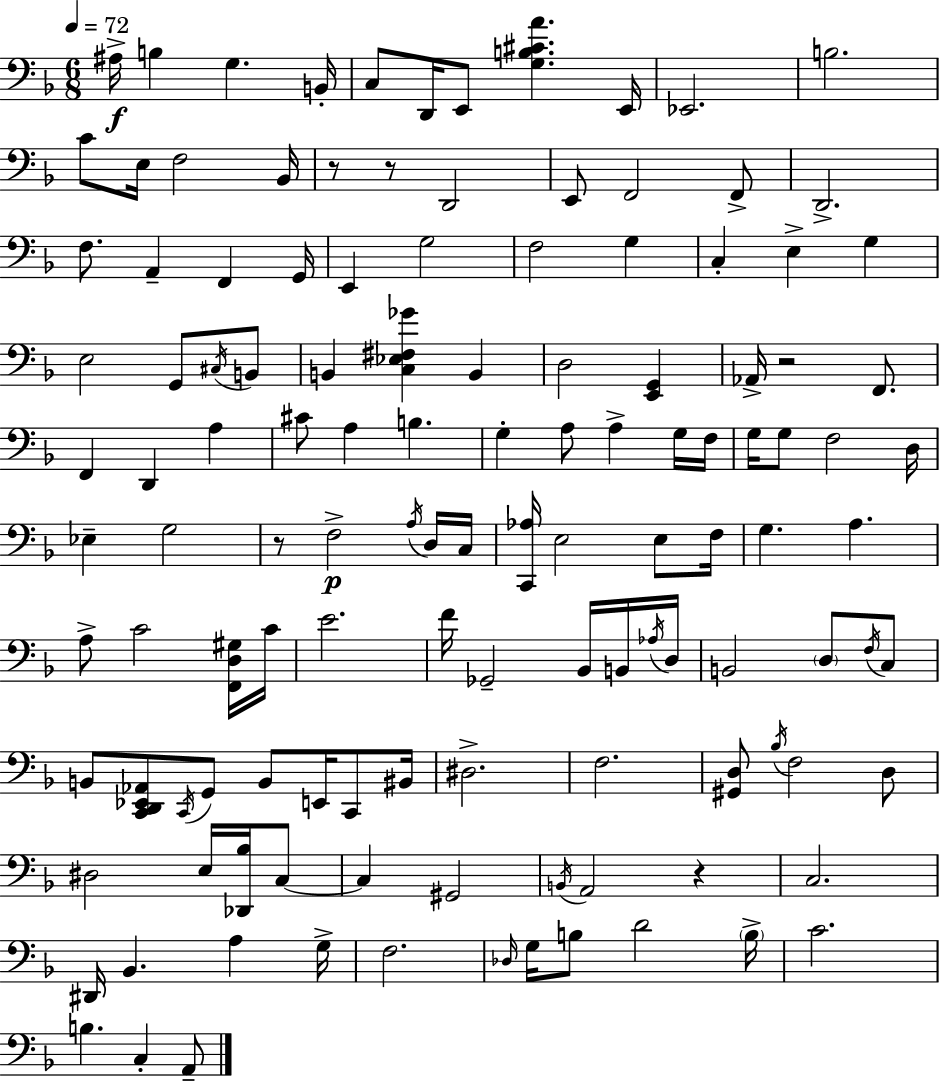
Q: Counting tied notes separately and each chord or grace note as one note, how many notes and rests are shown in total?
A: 126